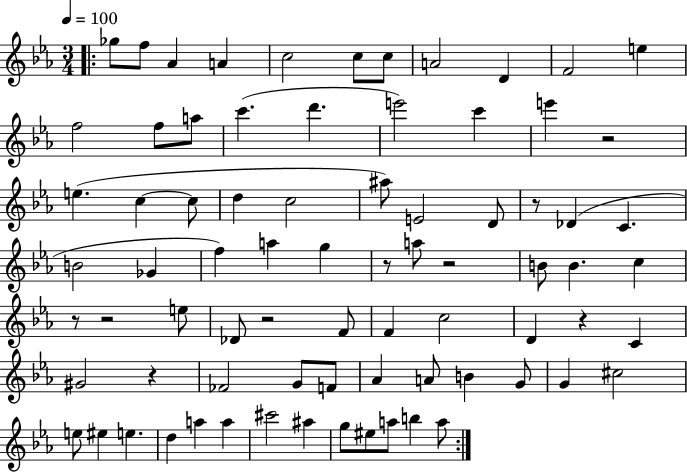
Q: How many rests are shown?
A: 9